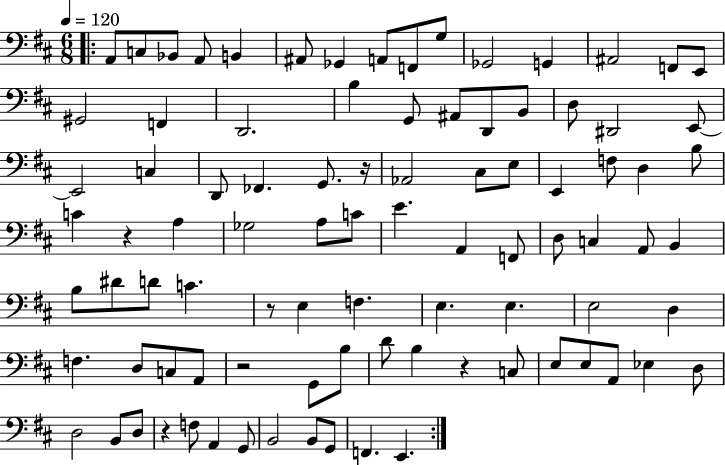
A2/e C3/e Bb2/e A2/e B2/q A#2/e Gb2/q A2/e F2/e G3/e Gb2/h G2/q A#2/h F2/e E2/e G#2/h F2/q D2/h. B3/q G2/e A#2/e D2/e B2/e D3/e D#2/h E2/e E2/h C3/q D2/e Fb2/q. G2/e. R/s Ab2/h C#3/e E3/e E2/q F3/e D3/q B3/e C4/q R/q A3/q Gb3/h A3/e C4/e E4/q. A2/q F2/e D3/e C3/q A2/e B2/q B3/e D#4/e D4/e C4/q. R/e E3/q F3/q. E3/q. E3/q. E3/h D3/q F3/q. D3/e C3/e A2/e R/h G2/e B3/e D4/e B3/q R/q C3/e E3/e E3/e A2/e Eb3/q D3/e D3/h B2/e D3/e R/q F3/e A2/q G2/e B2/h B2/e G2/e F2/q. E2/q.